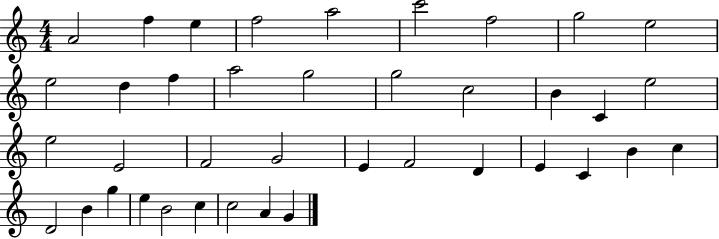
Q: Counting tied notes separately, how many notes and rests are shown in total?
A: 39